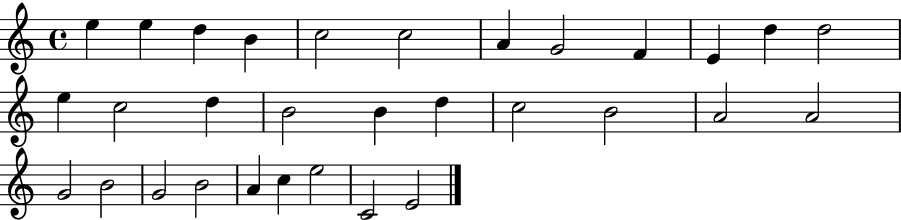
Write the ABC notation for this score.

X:1
T:
M:C
L:1/8
K:C
e2 e2 d2 B2 | c4 c4 | A2 G4 F2 | E2 d2 d4 |
e2 c4 d2 | B4 B2 d2 | c4 B4 | A4 A4 |
G4 B4 | G4 B4 | A2 c2 e4 | C4 E4 |]